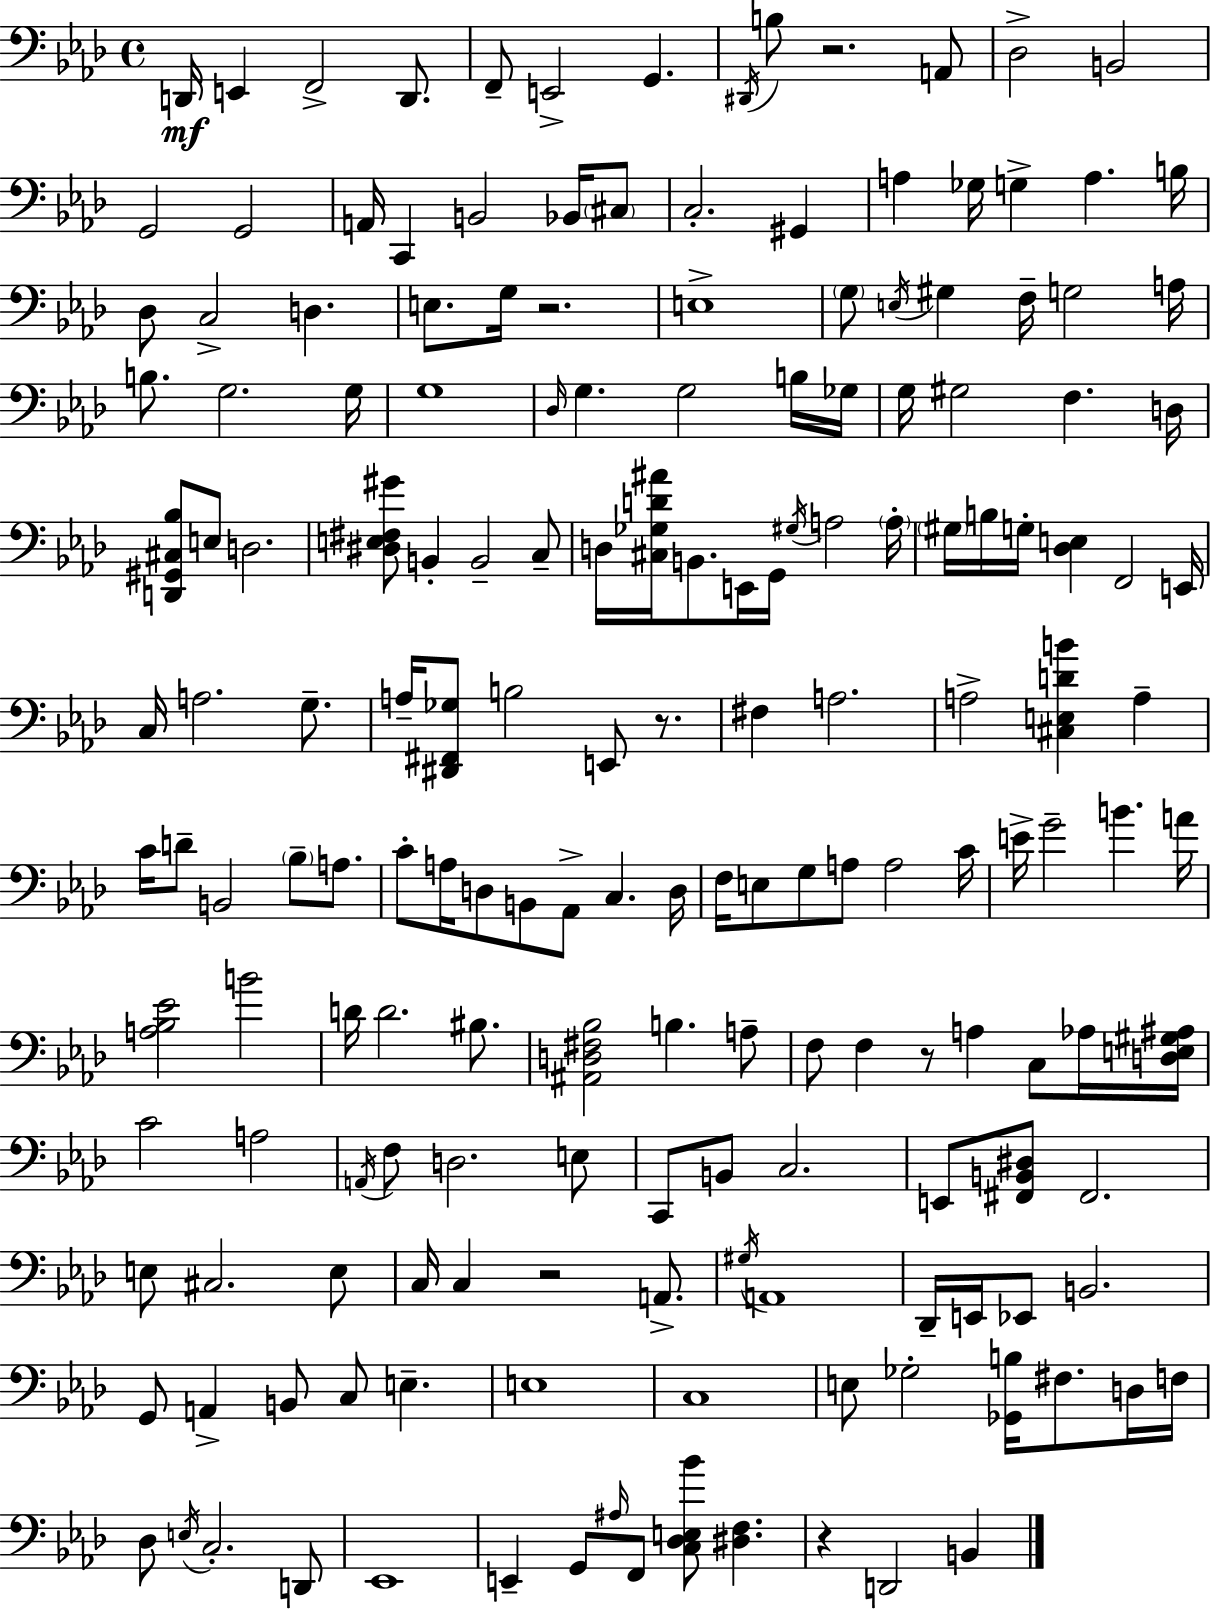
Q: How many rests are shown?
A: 6